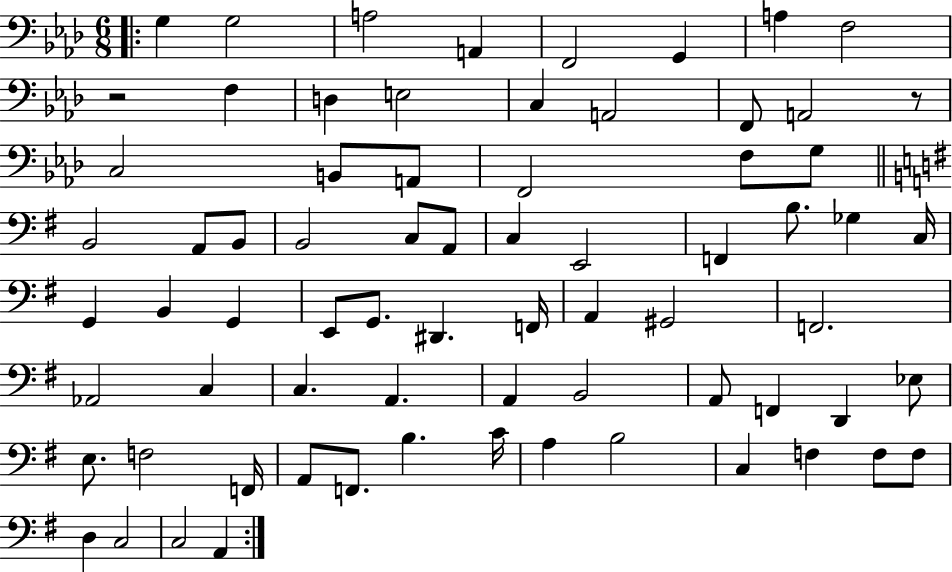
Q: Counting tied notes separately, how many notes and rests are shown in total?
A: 72